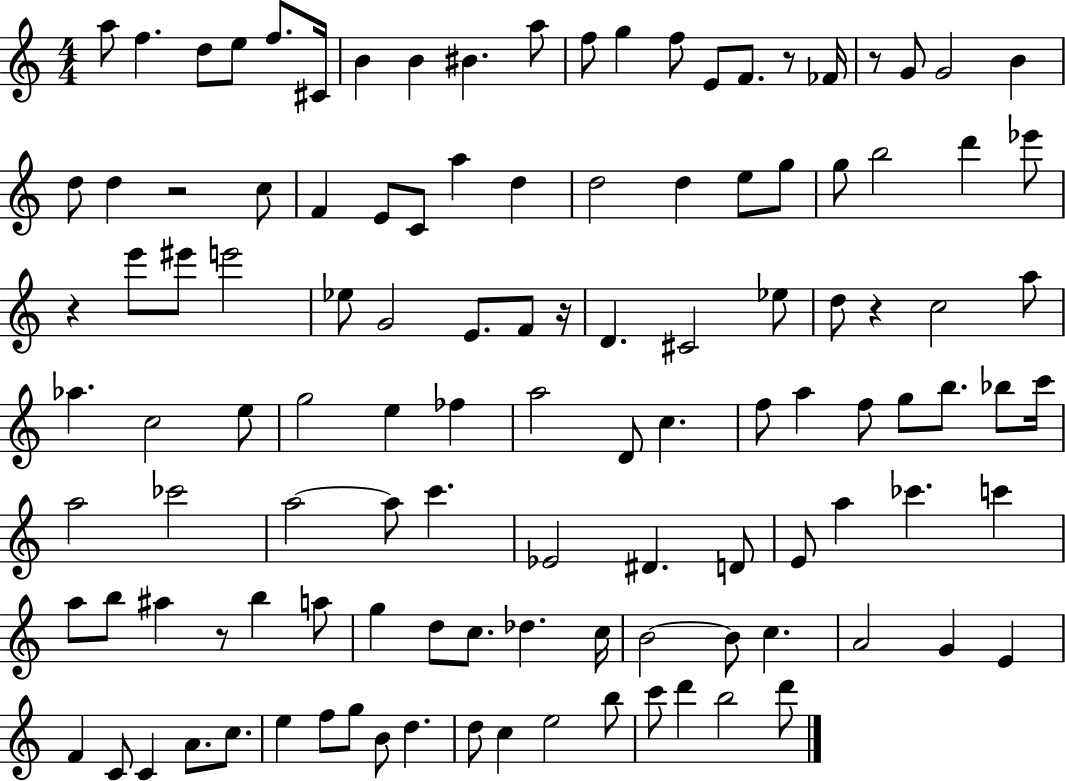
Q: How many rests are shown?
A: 7